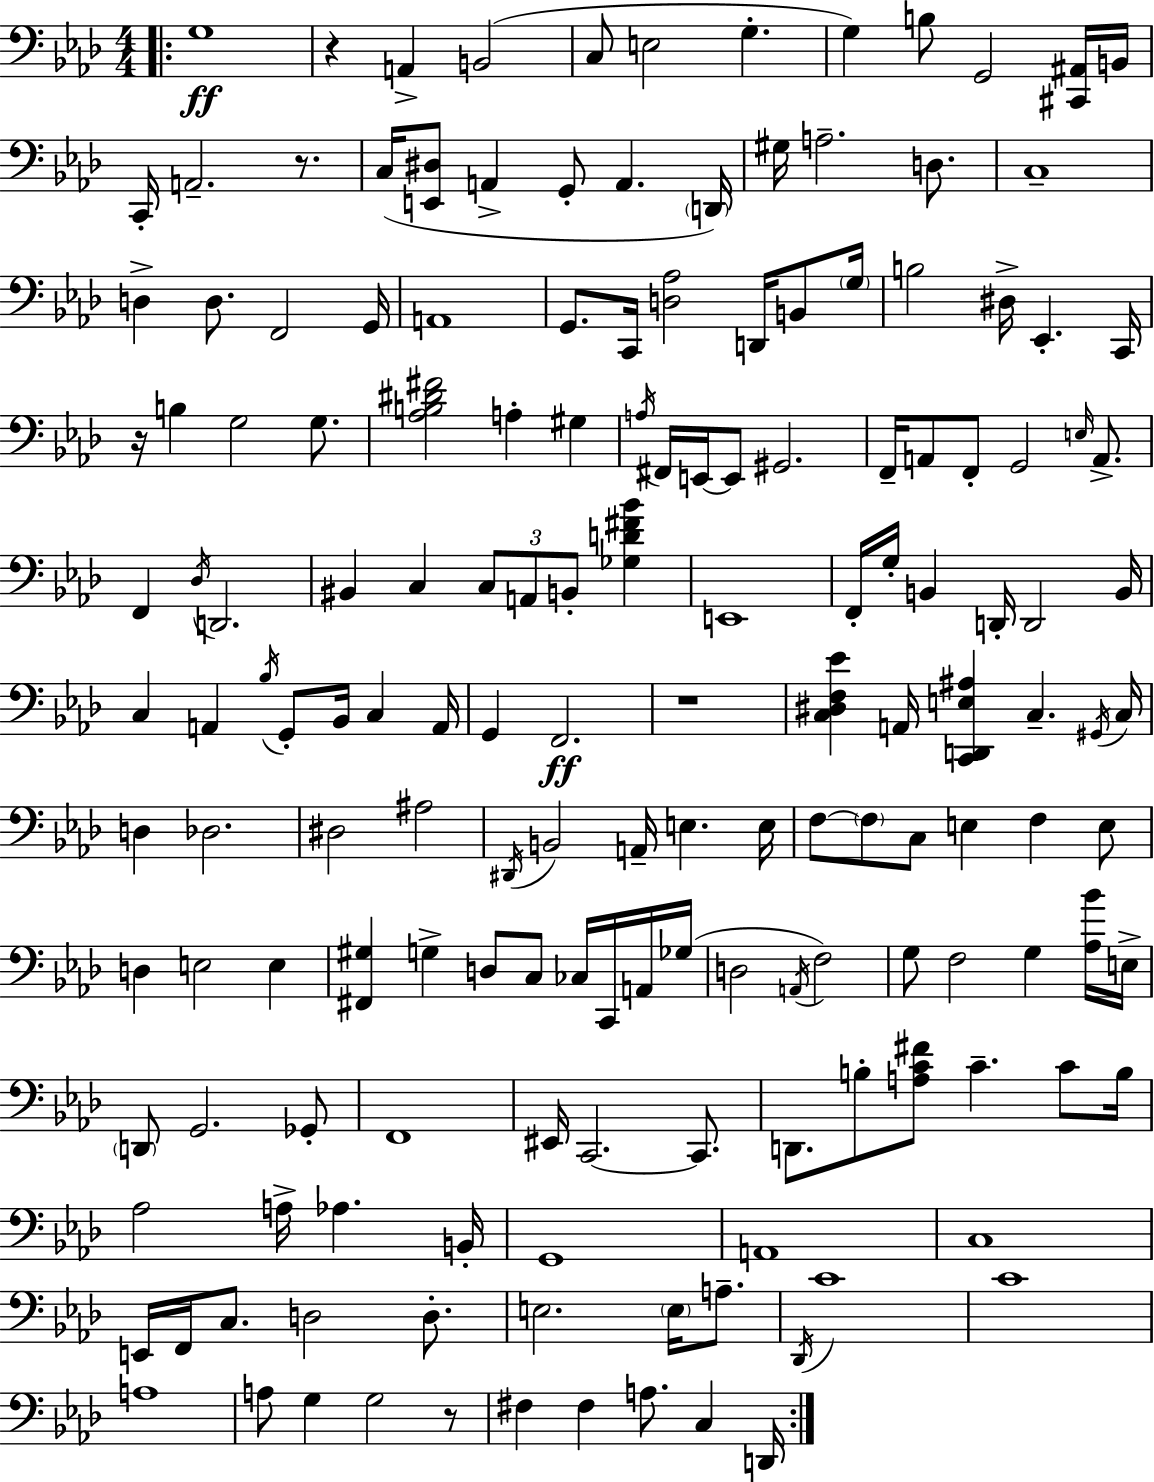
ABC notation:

X:1
T:
M:4/4
L:1/8
K:Fm clef=bass
|: !ff!G,8 | z2 !accent!=A,,2 (=B,,4 | C, =E,4 .G,3 | G,2) =B, G,,4 [^C,,^A,,]/2 =B,,/2 |
.C,,/2 !tenuto!=A,,6 z3/2 | (C,/2 [=E,,^D,] !accent!=A,,2 .G,, =A,,3 =D,,/2) | ^G,/2 !tenuto!=A,6 =D,3/2 | !tenuto!C,8 |
!accent!=D,2 =D,3/2 F,,4 G,,/2 | =A,,8 | G,,3/2 C,,/2 [=D,A,]4 =D,,/2 =B,, G,/2 | =B,4 !accent!^D,/2 .E,,3 C,,/2 |
z/2 =B,2 G,4 G,3/2 | [A,=B,^D^F]4 .=A,2 ^G,2 | {/=A,/2} ^F,,/2 =E,,/2- =E,, ^G,,6 | !tenuto!F,,/2 =A,, .F,, G,,4 {=E,/2} !accent!=A,,3/2 |
F,,2 {/D,/2} =D,,6 | ^B,,2 C,2 (3C, =A,, .=B,, [_G,=D^F_B]2 | =E,,8 | .F,,/2 .G,/2 =B,,2 .=D,,/2 =D,,4 =B,,/2 |
C,2 =A,,2 {/B,/2} .G,, B,,/2 C,2 =A,,/2 | G,,2 !ff!F,,6 | z8 | [C,^D,F,E]2 =A,,/2 [C,,=D,,=E,^A,]2 !tenuto!C,3 {/^G,,/2} C,/2 |
=D,2 _D,6 | ^D,4 ^A,4 | {/^D,,/2} =B,,4 !tenuto!=A,,/2 =E,3 =E,/2 | F,- F, C, =E,2 F,2 =E, |
=D,2 =E,4 =E,2 | [^F,,^G,]2 !accent!=G,2 =D, C, _C,/2 =C,,/2 =A,,/2 (_G,/2 | =D,4 {/=A,,/2} F,4) | G, F,4 G,2 [A,B]/2 !accent!=E,/2 |
=D,, G,,6 ._G,, | F,,8 | ^E,,/2 C,,6- C,,3/2 | =D,,3/2 .=B, [=A,C^F] !tenuto!C3 C =B,/2 |
A,4 !accent!=A,/2 _A,3 .=B,,/2 | G,,8 | =A,,8 | C,8 |
=E,,/2 F,,/2 C,3/2 =D,4 .=D,3/2 | =E,6 =E,/2 !tenuto!=A,3/2 | {/D,,/2} C8 | C8 |
=A,8 | =A, G,2 G,4 z | ^F,2 ^F,2 =A,3/2 C,2 =D,,/2 :|